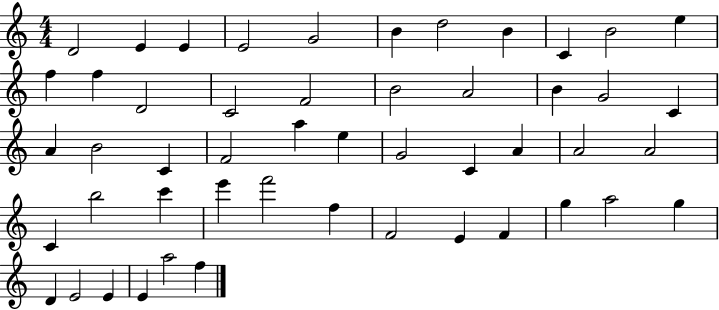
X:1
T:
M:4/4
L:1/8
K:C
D4 E2 E2 | E4 G4 | B2 d4 B2 | C2 B4 e2 |
f2 f2 D4 | C4 F4 | B4 A4 | B2 G4 C2 |
A2 B4 C2 | F4 a2 e2 | G4 C2 A2 | A4 A4 |
C2 b4 c'2 | e'2 f'4 f2 | F4 E2 F2 | g2 a4 g2 |
D2 E4 E2 | E2 a4 f2 |]